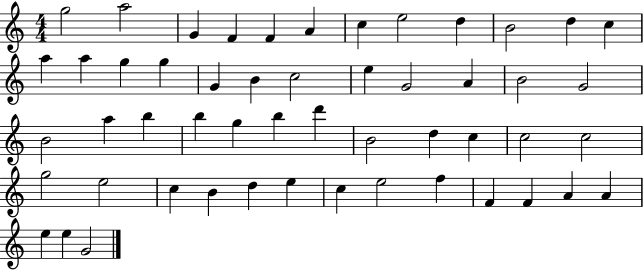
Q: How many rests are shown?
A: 0